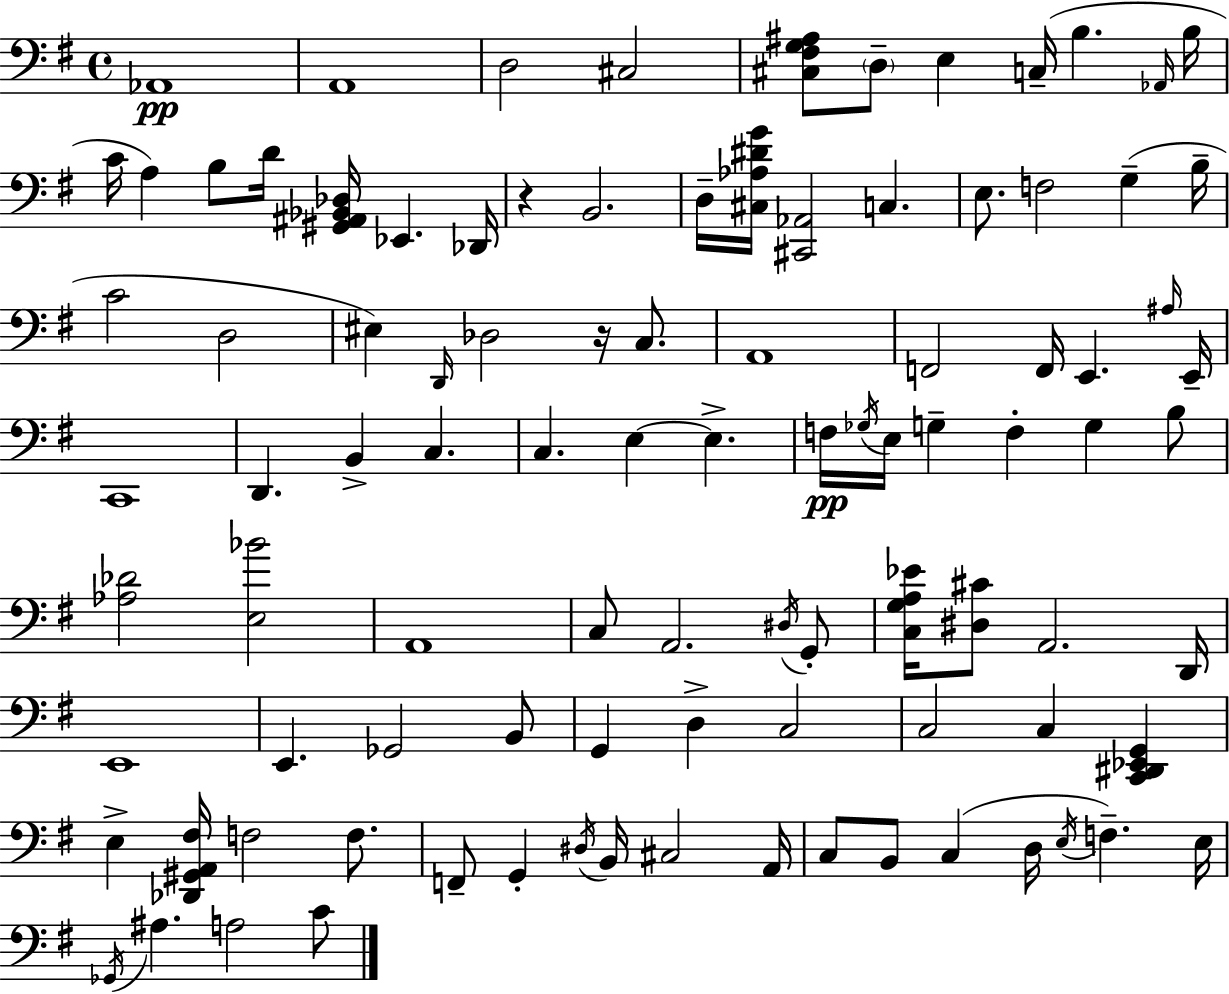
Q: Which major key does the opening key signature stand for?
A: G major